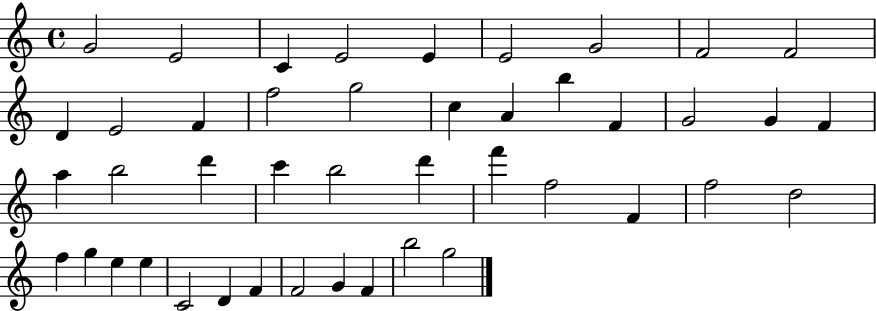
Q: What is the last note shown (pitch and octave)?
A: G5